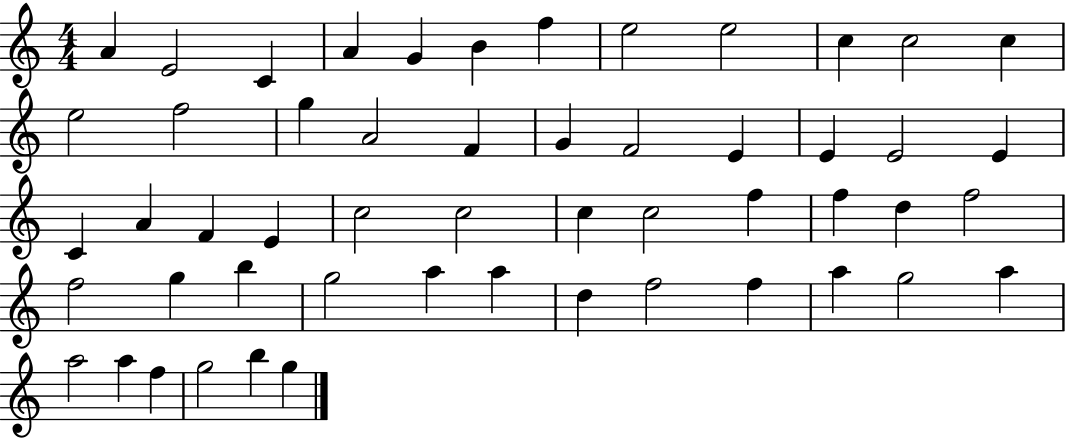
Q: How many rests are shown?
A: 0